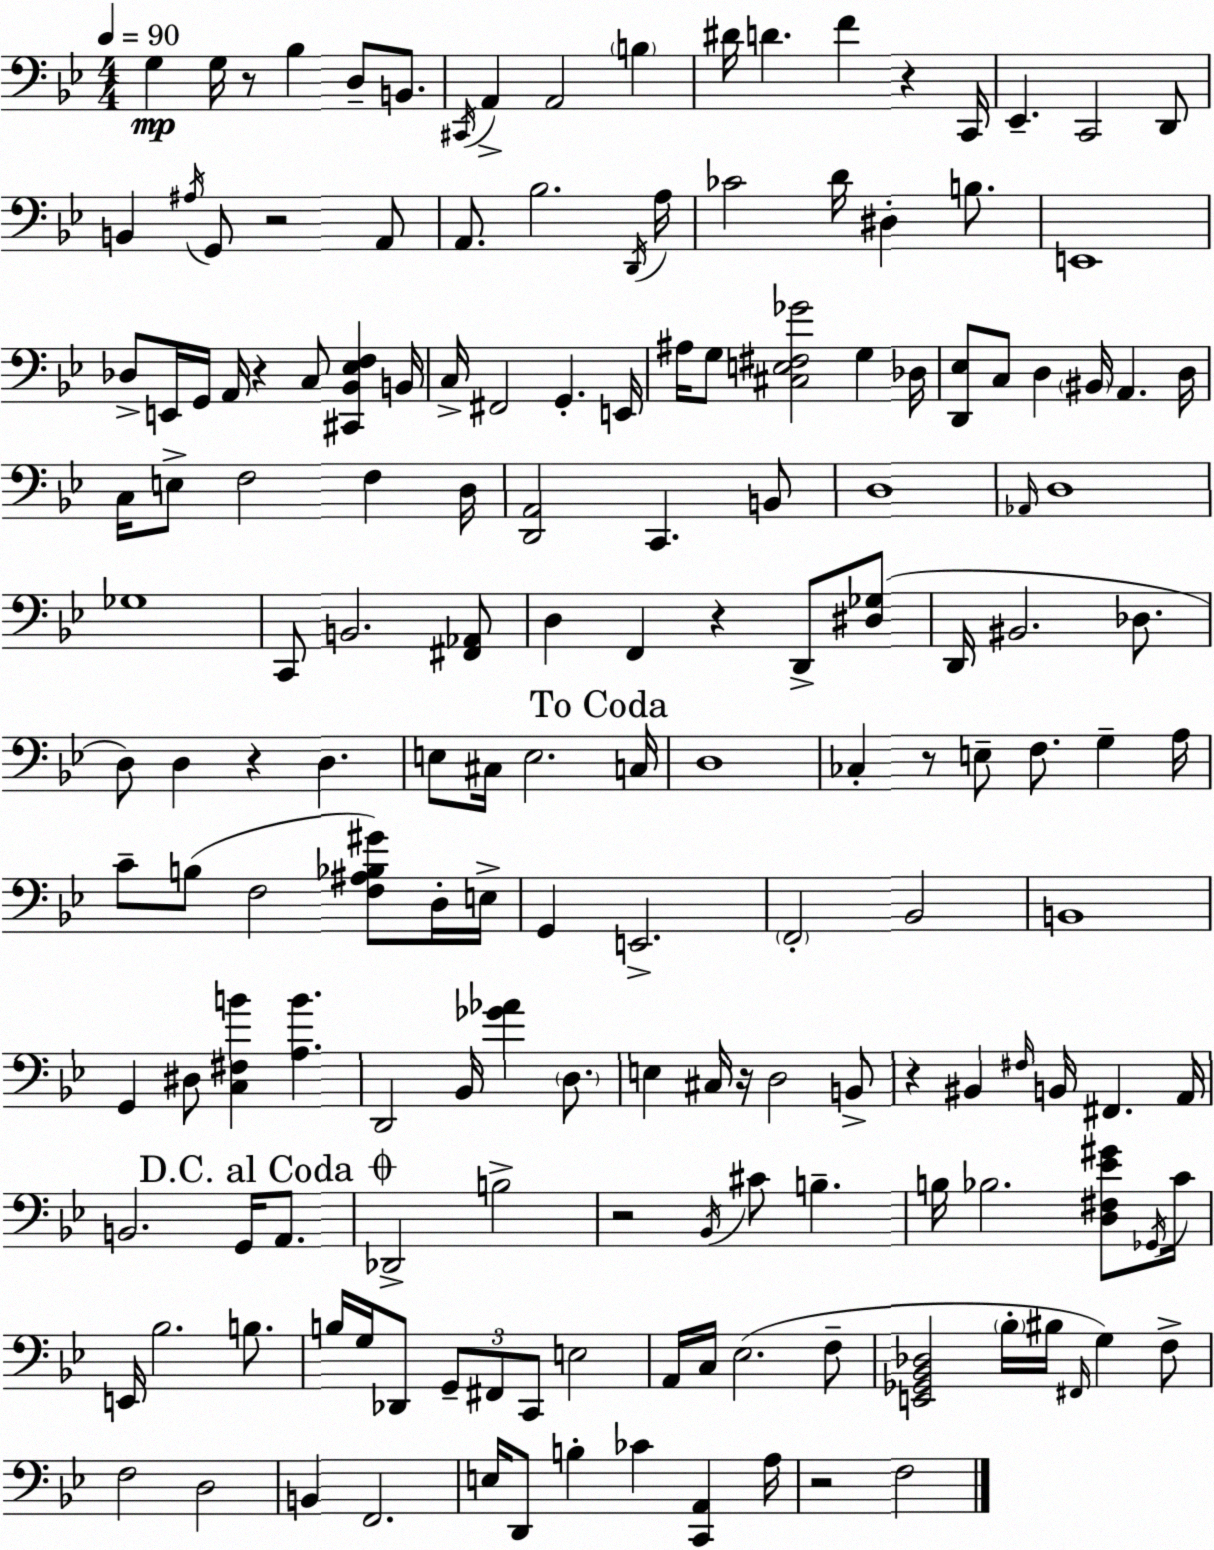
X:1
T:
M:4/4
L:1/8
Q:1/4=90
K:Bb clef=bass
!mp!G,2 G,/2 z B,2 !tenuto!D, =B,,3/2 | {/^C,,/2} !accent!A,,2 A,,4 =B,2 | ^D/2 =D3 F2 z2 C,,/2 | !tenuto!E,,3 C,,4 D,, |
=B,,2 {/^A,/2} G,, z4 =A,, | A,,3/2 B,6 {/D,,/2} A,/2 | _C4 D/2 .^D,2 =B,3/2 | =E,,8 |
!accent!_D, =E,,/2 G,,/2 A,,/2 z2 C, [^C,,B,,_E,F,]2 =B,,/2 | !accent!C,/2 ^F,,4 .G,,3 =E,,/2 | ^A,/2 G, [^C,=E,^F,_G]4 =G,2 _D,/2 | [D,,E,] C, D,2 ^B,,/2 A,,3 D,/2 |
C,/2 !accent!=E, F,4 F,2 D,/2 | [D,,A,,]4 C,,3 =B,, | D,8 | {_A,,/2} D,8 |
_G,8 | C,, =B,,6 [^F,,_A,,] | D,2 F,,2 z2 !accent!D,, ([^D,_G,] | D,,/2 ^B,,6 _D,3/2 |
D,) D,2 z2 D,3 | =E, ^C,/2 =E,6 =C,/2 "^To Coda"| D,8 | ._C,2 z !tenuto!=E, F,3/2 !tenuto!G,2 A,/2 |
!tenuto!C (=B, F,4 [F,^A,_B,^G]) .D,/2 !accent!=E,/2 | G,,2 !accent!=E,,6 | .F,,4 B,,4 | =B,,8 |
G,,2 ^D, [C,^F,=B]2 [A,=B]3 | D,,4 B,,/2 [_G_A]2 D,3/2 | =E,2 ^C,/2 z/2 D,4 !accent!=B,, | z2 ^B,,2 {^F,/2} =B,,/2 ^F,,3 A,,/2 |
=B,,6 G,,/2 A,,3/2 "^D.C. al Coda"| !coda!!accent!_D,,4 !accent!=B,4 | z4 {/B,,/2} ^C !tenuto!=B,3 | =B,/2 _B,6 [D,^F,E^G] {/_G,,/2} C/2 |
=E,,/2 B,6 =B,3/2 | =B,/2 G,/2 _D,, (3!tenuto!G,, ^F,, C,, =E,4 | A,,/2 C,/2 (E,6 !tenuto!F, | [=E,,_G,,B,,_D,]4 .B,/2 ^B,/2 {^F,,/2} =G,2) !accent!=F, |
F,4 D,4 | =B,,2 F,,6 | =E,/2 D,, .=B,2 _C2 [=C,,A,,]2 A,/2 | z4 F,4 |]